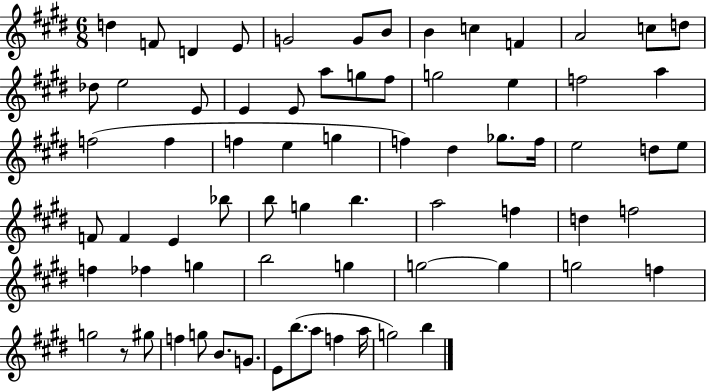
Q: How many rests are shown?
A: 1